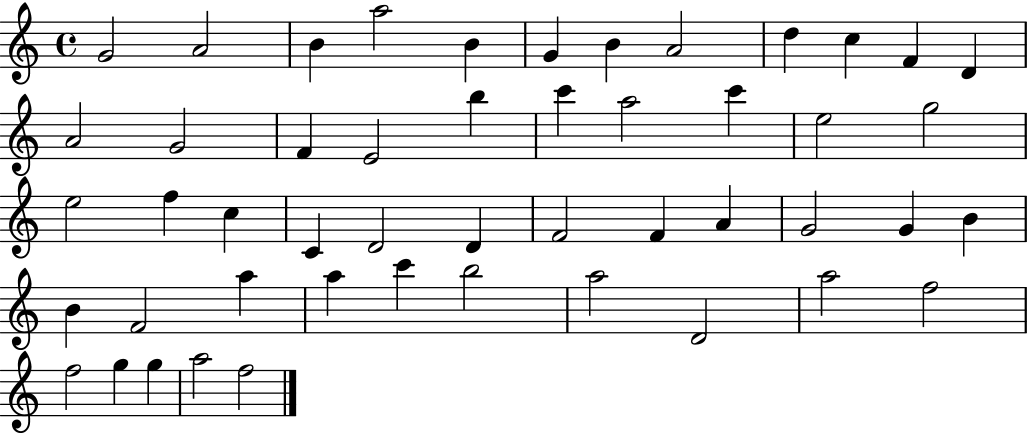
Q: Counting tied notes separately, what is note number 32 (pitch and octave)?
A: G4